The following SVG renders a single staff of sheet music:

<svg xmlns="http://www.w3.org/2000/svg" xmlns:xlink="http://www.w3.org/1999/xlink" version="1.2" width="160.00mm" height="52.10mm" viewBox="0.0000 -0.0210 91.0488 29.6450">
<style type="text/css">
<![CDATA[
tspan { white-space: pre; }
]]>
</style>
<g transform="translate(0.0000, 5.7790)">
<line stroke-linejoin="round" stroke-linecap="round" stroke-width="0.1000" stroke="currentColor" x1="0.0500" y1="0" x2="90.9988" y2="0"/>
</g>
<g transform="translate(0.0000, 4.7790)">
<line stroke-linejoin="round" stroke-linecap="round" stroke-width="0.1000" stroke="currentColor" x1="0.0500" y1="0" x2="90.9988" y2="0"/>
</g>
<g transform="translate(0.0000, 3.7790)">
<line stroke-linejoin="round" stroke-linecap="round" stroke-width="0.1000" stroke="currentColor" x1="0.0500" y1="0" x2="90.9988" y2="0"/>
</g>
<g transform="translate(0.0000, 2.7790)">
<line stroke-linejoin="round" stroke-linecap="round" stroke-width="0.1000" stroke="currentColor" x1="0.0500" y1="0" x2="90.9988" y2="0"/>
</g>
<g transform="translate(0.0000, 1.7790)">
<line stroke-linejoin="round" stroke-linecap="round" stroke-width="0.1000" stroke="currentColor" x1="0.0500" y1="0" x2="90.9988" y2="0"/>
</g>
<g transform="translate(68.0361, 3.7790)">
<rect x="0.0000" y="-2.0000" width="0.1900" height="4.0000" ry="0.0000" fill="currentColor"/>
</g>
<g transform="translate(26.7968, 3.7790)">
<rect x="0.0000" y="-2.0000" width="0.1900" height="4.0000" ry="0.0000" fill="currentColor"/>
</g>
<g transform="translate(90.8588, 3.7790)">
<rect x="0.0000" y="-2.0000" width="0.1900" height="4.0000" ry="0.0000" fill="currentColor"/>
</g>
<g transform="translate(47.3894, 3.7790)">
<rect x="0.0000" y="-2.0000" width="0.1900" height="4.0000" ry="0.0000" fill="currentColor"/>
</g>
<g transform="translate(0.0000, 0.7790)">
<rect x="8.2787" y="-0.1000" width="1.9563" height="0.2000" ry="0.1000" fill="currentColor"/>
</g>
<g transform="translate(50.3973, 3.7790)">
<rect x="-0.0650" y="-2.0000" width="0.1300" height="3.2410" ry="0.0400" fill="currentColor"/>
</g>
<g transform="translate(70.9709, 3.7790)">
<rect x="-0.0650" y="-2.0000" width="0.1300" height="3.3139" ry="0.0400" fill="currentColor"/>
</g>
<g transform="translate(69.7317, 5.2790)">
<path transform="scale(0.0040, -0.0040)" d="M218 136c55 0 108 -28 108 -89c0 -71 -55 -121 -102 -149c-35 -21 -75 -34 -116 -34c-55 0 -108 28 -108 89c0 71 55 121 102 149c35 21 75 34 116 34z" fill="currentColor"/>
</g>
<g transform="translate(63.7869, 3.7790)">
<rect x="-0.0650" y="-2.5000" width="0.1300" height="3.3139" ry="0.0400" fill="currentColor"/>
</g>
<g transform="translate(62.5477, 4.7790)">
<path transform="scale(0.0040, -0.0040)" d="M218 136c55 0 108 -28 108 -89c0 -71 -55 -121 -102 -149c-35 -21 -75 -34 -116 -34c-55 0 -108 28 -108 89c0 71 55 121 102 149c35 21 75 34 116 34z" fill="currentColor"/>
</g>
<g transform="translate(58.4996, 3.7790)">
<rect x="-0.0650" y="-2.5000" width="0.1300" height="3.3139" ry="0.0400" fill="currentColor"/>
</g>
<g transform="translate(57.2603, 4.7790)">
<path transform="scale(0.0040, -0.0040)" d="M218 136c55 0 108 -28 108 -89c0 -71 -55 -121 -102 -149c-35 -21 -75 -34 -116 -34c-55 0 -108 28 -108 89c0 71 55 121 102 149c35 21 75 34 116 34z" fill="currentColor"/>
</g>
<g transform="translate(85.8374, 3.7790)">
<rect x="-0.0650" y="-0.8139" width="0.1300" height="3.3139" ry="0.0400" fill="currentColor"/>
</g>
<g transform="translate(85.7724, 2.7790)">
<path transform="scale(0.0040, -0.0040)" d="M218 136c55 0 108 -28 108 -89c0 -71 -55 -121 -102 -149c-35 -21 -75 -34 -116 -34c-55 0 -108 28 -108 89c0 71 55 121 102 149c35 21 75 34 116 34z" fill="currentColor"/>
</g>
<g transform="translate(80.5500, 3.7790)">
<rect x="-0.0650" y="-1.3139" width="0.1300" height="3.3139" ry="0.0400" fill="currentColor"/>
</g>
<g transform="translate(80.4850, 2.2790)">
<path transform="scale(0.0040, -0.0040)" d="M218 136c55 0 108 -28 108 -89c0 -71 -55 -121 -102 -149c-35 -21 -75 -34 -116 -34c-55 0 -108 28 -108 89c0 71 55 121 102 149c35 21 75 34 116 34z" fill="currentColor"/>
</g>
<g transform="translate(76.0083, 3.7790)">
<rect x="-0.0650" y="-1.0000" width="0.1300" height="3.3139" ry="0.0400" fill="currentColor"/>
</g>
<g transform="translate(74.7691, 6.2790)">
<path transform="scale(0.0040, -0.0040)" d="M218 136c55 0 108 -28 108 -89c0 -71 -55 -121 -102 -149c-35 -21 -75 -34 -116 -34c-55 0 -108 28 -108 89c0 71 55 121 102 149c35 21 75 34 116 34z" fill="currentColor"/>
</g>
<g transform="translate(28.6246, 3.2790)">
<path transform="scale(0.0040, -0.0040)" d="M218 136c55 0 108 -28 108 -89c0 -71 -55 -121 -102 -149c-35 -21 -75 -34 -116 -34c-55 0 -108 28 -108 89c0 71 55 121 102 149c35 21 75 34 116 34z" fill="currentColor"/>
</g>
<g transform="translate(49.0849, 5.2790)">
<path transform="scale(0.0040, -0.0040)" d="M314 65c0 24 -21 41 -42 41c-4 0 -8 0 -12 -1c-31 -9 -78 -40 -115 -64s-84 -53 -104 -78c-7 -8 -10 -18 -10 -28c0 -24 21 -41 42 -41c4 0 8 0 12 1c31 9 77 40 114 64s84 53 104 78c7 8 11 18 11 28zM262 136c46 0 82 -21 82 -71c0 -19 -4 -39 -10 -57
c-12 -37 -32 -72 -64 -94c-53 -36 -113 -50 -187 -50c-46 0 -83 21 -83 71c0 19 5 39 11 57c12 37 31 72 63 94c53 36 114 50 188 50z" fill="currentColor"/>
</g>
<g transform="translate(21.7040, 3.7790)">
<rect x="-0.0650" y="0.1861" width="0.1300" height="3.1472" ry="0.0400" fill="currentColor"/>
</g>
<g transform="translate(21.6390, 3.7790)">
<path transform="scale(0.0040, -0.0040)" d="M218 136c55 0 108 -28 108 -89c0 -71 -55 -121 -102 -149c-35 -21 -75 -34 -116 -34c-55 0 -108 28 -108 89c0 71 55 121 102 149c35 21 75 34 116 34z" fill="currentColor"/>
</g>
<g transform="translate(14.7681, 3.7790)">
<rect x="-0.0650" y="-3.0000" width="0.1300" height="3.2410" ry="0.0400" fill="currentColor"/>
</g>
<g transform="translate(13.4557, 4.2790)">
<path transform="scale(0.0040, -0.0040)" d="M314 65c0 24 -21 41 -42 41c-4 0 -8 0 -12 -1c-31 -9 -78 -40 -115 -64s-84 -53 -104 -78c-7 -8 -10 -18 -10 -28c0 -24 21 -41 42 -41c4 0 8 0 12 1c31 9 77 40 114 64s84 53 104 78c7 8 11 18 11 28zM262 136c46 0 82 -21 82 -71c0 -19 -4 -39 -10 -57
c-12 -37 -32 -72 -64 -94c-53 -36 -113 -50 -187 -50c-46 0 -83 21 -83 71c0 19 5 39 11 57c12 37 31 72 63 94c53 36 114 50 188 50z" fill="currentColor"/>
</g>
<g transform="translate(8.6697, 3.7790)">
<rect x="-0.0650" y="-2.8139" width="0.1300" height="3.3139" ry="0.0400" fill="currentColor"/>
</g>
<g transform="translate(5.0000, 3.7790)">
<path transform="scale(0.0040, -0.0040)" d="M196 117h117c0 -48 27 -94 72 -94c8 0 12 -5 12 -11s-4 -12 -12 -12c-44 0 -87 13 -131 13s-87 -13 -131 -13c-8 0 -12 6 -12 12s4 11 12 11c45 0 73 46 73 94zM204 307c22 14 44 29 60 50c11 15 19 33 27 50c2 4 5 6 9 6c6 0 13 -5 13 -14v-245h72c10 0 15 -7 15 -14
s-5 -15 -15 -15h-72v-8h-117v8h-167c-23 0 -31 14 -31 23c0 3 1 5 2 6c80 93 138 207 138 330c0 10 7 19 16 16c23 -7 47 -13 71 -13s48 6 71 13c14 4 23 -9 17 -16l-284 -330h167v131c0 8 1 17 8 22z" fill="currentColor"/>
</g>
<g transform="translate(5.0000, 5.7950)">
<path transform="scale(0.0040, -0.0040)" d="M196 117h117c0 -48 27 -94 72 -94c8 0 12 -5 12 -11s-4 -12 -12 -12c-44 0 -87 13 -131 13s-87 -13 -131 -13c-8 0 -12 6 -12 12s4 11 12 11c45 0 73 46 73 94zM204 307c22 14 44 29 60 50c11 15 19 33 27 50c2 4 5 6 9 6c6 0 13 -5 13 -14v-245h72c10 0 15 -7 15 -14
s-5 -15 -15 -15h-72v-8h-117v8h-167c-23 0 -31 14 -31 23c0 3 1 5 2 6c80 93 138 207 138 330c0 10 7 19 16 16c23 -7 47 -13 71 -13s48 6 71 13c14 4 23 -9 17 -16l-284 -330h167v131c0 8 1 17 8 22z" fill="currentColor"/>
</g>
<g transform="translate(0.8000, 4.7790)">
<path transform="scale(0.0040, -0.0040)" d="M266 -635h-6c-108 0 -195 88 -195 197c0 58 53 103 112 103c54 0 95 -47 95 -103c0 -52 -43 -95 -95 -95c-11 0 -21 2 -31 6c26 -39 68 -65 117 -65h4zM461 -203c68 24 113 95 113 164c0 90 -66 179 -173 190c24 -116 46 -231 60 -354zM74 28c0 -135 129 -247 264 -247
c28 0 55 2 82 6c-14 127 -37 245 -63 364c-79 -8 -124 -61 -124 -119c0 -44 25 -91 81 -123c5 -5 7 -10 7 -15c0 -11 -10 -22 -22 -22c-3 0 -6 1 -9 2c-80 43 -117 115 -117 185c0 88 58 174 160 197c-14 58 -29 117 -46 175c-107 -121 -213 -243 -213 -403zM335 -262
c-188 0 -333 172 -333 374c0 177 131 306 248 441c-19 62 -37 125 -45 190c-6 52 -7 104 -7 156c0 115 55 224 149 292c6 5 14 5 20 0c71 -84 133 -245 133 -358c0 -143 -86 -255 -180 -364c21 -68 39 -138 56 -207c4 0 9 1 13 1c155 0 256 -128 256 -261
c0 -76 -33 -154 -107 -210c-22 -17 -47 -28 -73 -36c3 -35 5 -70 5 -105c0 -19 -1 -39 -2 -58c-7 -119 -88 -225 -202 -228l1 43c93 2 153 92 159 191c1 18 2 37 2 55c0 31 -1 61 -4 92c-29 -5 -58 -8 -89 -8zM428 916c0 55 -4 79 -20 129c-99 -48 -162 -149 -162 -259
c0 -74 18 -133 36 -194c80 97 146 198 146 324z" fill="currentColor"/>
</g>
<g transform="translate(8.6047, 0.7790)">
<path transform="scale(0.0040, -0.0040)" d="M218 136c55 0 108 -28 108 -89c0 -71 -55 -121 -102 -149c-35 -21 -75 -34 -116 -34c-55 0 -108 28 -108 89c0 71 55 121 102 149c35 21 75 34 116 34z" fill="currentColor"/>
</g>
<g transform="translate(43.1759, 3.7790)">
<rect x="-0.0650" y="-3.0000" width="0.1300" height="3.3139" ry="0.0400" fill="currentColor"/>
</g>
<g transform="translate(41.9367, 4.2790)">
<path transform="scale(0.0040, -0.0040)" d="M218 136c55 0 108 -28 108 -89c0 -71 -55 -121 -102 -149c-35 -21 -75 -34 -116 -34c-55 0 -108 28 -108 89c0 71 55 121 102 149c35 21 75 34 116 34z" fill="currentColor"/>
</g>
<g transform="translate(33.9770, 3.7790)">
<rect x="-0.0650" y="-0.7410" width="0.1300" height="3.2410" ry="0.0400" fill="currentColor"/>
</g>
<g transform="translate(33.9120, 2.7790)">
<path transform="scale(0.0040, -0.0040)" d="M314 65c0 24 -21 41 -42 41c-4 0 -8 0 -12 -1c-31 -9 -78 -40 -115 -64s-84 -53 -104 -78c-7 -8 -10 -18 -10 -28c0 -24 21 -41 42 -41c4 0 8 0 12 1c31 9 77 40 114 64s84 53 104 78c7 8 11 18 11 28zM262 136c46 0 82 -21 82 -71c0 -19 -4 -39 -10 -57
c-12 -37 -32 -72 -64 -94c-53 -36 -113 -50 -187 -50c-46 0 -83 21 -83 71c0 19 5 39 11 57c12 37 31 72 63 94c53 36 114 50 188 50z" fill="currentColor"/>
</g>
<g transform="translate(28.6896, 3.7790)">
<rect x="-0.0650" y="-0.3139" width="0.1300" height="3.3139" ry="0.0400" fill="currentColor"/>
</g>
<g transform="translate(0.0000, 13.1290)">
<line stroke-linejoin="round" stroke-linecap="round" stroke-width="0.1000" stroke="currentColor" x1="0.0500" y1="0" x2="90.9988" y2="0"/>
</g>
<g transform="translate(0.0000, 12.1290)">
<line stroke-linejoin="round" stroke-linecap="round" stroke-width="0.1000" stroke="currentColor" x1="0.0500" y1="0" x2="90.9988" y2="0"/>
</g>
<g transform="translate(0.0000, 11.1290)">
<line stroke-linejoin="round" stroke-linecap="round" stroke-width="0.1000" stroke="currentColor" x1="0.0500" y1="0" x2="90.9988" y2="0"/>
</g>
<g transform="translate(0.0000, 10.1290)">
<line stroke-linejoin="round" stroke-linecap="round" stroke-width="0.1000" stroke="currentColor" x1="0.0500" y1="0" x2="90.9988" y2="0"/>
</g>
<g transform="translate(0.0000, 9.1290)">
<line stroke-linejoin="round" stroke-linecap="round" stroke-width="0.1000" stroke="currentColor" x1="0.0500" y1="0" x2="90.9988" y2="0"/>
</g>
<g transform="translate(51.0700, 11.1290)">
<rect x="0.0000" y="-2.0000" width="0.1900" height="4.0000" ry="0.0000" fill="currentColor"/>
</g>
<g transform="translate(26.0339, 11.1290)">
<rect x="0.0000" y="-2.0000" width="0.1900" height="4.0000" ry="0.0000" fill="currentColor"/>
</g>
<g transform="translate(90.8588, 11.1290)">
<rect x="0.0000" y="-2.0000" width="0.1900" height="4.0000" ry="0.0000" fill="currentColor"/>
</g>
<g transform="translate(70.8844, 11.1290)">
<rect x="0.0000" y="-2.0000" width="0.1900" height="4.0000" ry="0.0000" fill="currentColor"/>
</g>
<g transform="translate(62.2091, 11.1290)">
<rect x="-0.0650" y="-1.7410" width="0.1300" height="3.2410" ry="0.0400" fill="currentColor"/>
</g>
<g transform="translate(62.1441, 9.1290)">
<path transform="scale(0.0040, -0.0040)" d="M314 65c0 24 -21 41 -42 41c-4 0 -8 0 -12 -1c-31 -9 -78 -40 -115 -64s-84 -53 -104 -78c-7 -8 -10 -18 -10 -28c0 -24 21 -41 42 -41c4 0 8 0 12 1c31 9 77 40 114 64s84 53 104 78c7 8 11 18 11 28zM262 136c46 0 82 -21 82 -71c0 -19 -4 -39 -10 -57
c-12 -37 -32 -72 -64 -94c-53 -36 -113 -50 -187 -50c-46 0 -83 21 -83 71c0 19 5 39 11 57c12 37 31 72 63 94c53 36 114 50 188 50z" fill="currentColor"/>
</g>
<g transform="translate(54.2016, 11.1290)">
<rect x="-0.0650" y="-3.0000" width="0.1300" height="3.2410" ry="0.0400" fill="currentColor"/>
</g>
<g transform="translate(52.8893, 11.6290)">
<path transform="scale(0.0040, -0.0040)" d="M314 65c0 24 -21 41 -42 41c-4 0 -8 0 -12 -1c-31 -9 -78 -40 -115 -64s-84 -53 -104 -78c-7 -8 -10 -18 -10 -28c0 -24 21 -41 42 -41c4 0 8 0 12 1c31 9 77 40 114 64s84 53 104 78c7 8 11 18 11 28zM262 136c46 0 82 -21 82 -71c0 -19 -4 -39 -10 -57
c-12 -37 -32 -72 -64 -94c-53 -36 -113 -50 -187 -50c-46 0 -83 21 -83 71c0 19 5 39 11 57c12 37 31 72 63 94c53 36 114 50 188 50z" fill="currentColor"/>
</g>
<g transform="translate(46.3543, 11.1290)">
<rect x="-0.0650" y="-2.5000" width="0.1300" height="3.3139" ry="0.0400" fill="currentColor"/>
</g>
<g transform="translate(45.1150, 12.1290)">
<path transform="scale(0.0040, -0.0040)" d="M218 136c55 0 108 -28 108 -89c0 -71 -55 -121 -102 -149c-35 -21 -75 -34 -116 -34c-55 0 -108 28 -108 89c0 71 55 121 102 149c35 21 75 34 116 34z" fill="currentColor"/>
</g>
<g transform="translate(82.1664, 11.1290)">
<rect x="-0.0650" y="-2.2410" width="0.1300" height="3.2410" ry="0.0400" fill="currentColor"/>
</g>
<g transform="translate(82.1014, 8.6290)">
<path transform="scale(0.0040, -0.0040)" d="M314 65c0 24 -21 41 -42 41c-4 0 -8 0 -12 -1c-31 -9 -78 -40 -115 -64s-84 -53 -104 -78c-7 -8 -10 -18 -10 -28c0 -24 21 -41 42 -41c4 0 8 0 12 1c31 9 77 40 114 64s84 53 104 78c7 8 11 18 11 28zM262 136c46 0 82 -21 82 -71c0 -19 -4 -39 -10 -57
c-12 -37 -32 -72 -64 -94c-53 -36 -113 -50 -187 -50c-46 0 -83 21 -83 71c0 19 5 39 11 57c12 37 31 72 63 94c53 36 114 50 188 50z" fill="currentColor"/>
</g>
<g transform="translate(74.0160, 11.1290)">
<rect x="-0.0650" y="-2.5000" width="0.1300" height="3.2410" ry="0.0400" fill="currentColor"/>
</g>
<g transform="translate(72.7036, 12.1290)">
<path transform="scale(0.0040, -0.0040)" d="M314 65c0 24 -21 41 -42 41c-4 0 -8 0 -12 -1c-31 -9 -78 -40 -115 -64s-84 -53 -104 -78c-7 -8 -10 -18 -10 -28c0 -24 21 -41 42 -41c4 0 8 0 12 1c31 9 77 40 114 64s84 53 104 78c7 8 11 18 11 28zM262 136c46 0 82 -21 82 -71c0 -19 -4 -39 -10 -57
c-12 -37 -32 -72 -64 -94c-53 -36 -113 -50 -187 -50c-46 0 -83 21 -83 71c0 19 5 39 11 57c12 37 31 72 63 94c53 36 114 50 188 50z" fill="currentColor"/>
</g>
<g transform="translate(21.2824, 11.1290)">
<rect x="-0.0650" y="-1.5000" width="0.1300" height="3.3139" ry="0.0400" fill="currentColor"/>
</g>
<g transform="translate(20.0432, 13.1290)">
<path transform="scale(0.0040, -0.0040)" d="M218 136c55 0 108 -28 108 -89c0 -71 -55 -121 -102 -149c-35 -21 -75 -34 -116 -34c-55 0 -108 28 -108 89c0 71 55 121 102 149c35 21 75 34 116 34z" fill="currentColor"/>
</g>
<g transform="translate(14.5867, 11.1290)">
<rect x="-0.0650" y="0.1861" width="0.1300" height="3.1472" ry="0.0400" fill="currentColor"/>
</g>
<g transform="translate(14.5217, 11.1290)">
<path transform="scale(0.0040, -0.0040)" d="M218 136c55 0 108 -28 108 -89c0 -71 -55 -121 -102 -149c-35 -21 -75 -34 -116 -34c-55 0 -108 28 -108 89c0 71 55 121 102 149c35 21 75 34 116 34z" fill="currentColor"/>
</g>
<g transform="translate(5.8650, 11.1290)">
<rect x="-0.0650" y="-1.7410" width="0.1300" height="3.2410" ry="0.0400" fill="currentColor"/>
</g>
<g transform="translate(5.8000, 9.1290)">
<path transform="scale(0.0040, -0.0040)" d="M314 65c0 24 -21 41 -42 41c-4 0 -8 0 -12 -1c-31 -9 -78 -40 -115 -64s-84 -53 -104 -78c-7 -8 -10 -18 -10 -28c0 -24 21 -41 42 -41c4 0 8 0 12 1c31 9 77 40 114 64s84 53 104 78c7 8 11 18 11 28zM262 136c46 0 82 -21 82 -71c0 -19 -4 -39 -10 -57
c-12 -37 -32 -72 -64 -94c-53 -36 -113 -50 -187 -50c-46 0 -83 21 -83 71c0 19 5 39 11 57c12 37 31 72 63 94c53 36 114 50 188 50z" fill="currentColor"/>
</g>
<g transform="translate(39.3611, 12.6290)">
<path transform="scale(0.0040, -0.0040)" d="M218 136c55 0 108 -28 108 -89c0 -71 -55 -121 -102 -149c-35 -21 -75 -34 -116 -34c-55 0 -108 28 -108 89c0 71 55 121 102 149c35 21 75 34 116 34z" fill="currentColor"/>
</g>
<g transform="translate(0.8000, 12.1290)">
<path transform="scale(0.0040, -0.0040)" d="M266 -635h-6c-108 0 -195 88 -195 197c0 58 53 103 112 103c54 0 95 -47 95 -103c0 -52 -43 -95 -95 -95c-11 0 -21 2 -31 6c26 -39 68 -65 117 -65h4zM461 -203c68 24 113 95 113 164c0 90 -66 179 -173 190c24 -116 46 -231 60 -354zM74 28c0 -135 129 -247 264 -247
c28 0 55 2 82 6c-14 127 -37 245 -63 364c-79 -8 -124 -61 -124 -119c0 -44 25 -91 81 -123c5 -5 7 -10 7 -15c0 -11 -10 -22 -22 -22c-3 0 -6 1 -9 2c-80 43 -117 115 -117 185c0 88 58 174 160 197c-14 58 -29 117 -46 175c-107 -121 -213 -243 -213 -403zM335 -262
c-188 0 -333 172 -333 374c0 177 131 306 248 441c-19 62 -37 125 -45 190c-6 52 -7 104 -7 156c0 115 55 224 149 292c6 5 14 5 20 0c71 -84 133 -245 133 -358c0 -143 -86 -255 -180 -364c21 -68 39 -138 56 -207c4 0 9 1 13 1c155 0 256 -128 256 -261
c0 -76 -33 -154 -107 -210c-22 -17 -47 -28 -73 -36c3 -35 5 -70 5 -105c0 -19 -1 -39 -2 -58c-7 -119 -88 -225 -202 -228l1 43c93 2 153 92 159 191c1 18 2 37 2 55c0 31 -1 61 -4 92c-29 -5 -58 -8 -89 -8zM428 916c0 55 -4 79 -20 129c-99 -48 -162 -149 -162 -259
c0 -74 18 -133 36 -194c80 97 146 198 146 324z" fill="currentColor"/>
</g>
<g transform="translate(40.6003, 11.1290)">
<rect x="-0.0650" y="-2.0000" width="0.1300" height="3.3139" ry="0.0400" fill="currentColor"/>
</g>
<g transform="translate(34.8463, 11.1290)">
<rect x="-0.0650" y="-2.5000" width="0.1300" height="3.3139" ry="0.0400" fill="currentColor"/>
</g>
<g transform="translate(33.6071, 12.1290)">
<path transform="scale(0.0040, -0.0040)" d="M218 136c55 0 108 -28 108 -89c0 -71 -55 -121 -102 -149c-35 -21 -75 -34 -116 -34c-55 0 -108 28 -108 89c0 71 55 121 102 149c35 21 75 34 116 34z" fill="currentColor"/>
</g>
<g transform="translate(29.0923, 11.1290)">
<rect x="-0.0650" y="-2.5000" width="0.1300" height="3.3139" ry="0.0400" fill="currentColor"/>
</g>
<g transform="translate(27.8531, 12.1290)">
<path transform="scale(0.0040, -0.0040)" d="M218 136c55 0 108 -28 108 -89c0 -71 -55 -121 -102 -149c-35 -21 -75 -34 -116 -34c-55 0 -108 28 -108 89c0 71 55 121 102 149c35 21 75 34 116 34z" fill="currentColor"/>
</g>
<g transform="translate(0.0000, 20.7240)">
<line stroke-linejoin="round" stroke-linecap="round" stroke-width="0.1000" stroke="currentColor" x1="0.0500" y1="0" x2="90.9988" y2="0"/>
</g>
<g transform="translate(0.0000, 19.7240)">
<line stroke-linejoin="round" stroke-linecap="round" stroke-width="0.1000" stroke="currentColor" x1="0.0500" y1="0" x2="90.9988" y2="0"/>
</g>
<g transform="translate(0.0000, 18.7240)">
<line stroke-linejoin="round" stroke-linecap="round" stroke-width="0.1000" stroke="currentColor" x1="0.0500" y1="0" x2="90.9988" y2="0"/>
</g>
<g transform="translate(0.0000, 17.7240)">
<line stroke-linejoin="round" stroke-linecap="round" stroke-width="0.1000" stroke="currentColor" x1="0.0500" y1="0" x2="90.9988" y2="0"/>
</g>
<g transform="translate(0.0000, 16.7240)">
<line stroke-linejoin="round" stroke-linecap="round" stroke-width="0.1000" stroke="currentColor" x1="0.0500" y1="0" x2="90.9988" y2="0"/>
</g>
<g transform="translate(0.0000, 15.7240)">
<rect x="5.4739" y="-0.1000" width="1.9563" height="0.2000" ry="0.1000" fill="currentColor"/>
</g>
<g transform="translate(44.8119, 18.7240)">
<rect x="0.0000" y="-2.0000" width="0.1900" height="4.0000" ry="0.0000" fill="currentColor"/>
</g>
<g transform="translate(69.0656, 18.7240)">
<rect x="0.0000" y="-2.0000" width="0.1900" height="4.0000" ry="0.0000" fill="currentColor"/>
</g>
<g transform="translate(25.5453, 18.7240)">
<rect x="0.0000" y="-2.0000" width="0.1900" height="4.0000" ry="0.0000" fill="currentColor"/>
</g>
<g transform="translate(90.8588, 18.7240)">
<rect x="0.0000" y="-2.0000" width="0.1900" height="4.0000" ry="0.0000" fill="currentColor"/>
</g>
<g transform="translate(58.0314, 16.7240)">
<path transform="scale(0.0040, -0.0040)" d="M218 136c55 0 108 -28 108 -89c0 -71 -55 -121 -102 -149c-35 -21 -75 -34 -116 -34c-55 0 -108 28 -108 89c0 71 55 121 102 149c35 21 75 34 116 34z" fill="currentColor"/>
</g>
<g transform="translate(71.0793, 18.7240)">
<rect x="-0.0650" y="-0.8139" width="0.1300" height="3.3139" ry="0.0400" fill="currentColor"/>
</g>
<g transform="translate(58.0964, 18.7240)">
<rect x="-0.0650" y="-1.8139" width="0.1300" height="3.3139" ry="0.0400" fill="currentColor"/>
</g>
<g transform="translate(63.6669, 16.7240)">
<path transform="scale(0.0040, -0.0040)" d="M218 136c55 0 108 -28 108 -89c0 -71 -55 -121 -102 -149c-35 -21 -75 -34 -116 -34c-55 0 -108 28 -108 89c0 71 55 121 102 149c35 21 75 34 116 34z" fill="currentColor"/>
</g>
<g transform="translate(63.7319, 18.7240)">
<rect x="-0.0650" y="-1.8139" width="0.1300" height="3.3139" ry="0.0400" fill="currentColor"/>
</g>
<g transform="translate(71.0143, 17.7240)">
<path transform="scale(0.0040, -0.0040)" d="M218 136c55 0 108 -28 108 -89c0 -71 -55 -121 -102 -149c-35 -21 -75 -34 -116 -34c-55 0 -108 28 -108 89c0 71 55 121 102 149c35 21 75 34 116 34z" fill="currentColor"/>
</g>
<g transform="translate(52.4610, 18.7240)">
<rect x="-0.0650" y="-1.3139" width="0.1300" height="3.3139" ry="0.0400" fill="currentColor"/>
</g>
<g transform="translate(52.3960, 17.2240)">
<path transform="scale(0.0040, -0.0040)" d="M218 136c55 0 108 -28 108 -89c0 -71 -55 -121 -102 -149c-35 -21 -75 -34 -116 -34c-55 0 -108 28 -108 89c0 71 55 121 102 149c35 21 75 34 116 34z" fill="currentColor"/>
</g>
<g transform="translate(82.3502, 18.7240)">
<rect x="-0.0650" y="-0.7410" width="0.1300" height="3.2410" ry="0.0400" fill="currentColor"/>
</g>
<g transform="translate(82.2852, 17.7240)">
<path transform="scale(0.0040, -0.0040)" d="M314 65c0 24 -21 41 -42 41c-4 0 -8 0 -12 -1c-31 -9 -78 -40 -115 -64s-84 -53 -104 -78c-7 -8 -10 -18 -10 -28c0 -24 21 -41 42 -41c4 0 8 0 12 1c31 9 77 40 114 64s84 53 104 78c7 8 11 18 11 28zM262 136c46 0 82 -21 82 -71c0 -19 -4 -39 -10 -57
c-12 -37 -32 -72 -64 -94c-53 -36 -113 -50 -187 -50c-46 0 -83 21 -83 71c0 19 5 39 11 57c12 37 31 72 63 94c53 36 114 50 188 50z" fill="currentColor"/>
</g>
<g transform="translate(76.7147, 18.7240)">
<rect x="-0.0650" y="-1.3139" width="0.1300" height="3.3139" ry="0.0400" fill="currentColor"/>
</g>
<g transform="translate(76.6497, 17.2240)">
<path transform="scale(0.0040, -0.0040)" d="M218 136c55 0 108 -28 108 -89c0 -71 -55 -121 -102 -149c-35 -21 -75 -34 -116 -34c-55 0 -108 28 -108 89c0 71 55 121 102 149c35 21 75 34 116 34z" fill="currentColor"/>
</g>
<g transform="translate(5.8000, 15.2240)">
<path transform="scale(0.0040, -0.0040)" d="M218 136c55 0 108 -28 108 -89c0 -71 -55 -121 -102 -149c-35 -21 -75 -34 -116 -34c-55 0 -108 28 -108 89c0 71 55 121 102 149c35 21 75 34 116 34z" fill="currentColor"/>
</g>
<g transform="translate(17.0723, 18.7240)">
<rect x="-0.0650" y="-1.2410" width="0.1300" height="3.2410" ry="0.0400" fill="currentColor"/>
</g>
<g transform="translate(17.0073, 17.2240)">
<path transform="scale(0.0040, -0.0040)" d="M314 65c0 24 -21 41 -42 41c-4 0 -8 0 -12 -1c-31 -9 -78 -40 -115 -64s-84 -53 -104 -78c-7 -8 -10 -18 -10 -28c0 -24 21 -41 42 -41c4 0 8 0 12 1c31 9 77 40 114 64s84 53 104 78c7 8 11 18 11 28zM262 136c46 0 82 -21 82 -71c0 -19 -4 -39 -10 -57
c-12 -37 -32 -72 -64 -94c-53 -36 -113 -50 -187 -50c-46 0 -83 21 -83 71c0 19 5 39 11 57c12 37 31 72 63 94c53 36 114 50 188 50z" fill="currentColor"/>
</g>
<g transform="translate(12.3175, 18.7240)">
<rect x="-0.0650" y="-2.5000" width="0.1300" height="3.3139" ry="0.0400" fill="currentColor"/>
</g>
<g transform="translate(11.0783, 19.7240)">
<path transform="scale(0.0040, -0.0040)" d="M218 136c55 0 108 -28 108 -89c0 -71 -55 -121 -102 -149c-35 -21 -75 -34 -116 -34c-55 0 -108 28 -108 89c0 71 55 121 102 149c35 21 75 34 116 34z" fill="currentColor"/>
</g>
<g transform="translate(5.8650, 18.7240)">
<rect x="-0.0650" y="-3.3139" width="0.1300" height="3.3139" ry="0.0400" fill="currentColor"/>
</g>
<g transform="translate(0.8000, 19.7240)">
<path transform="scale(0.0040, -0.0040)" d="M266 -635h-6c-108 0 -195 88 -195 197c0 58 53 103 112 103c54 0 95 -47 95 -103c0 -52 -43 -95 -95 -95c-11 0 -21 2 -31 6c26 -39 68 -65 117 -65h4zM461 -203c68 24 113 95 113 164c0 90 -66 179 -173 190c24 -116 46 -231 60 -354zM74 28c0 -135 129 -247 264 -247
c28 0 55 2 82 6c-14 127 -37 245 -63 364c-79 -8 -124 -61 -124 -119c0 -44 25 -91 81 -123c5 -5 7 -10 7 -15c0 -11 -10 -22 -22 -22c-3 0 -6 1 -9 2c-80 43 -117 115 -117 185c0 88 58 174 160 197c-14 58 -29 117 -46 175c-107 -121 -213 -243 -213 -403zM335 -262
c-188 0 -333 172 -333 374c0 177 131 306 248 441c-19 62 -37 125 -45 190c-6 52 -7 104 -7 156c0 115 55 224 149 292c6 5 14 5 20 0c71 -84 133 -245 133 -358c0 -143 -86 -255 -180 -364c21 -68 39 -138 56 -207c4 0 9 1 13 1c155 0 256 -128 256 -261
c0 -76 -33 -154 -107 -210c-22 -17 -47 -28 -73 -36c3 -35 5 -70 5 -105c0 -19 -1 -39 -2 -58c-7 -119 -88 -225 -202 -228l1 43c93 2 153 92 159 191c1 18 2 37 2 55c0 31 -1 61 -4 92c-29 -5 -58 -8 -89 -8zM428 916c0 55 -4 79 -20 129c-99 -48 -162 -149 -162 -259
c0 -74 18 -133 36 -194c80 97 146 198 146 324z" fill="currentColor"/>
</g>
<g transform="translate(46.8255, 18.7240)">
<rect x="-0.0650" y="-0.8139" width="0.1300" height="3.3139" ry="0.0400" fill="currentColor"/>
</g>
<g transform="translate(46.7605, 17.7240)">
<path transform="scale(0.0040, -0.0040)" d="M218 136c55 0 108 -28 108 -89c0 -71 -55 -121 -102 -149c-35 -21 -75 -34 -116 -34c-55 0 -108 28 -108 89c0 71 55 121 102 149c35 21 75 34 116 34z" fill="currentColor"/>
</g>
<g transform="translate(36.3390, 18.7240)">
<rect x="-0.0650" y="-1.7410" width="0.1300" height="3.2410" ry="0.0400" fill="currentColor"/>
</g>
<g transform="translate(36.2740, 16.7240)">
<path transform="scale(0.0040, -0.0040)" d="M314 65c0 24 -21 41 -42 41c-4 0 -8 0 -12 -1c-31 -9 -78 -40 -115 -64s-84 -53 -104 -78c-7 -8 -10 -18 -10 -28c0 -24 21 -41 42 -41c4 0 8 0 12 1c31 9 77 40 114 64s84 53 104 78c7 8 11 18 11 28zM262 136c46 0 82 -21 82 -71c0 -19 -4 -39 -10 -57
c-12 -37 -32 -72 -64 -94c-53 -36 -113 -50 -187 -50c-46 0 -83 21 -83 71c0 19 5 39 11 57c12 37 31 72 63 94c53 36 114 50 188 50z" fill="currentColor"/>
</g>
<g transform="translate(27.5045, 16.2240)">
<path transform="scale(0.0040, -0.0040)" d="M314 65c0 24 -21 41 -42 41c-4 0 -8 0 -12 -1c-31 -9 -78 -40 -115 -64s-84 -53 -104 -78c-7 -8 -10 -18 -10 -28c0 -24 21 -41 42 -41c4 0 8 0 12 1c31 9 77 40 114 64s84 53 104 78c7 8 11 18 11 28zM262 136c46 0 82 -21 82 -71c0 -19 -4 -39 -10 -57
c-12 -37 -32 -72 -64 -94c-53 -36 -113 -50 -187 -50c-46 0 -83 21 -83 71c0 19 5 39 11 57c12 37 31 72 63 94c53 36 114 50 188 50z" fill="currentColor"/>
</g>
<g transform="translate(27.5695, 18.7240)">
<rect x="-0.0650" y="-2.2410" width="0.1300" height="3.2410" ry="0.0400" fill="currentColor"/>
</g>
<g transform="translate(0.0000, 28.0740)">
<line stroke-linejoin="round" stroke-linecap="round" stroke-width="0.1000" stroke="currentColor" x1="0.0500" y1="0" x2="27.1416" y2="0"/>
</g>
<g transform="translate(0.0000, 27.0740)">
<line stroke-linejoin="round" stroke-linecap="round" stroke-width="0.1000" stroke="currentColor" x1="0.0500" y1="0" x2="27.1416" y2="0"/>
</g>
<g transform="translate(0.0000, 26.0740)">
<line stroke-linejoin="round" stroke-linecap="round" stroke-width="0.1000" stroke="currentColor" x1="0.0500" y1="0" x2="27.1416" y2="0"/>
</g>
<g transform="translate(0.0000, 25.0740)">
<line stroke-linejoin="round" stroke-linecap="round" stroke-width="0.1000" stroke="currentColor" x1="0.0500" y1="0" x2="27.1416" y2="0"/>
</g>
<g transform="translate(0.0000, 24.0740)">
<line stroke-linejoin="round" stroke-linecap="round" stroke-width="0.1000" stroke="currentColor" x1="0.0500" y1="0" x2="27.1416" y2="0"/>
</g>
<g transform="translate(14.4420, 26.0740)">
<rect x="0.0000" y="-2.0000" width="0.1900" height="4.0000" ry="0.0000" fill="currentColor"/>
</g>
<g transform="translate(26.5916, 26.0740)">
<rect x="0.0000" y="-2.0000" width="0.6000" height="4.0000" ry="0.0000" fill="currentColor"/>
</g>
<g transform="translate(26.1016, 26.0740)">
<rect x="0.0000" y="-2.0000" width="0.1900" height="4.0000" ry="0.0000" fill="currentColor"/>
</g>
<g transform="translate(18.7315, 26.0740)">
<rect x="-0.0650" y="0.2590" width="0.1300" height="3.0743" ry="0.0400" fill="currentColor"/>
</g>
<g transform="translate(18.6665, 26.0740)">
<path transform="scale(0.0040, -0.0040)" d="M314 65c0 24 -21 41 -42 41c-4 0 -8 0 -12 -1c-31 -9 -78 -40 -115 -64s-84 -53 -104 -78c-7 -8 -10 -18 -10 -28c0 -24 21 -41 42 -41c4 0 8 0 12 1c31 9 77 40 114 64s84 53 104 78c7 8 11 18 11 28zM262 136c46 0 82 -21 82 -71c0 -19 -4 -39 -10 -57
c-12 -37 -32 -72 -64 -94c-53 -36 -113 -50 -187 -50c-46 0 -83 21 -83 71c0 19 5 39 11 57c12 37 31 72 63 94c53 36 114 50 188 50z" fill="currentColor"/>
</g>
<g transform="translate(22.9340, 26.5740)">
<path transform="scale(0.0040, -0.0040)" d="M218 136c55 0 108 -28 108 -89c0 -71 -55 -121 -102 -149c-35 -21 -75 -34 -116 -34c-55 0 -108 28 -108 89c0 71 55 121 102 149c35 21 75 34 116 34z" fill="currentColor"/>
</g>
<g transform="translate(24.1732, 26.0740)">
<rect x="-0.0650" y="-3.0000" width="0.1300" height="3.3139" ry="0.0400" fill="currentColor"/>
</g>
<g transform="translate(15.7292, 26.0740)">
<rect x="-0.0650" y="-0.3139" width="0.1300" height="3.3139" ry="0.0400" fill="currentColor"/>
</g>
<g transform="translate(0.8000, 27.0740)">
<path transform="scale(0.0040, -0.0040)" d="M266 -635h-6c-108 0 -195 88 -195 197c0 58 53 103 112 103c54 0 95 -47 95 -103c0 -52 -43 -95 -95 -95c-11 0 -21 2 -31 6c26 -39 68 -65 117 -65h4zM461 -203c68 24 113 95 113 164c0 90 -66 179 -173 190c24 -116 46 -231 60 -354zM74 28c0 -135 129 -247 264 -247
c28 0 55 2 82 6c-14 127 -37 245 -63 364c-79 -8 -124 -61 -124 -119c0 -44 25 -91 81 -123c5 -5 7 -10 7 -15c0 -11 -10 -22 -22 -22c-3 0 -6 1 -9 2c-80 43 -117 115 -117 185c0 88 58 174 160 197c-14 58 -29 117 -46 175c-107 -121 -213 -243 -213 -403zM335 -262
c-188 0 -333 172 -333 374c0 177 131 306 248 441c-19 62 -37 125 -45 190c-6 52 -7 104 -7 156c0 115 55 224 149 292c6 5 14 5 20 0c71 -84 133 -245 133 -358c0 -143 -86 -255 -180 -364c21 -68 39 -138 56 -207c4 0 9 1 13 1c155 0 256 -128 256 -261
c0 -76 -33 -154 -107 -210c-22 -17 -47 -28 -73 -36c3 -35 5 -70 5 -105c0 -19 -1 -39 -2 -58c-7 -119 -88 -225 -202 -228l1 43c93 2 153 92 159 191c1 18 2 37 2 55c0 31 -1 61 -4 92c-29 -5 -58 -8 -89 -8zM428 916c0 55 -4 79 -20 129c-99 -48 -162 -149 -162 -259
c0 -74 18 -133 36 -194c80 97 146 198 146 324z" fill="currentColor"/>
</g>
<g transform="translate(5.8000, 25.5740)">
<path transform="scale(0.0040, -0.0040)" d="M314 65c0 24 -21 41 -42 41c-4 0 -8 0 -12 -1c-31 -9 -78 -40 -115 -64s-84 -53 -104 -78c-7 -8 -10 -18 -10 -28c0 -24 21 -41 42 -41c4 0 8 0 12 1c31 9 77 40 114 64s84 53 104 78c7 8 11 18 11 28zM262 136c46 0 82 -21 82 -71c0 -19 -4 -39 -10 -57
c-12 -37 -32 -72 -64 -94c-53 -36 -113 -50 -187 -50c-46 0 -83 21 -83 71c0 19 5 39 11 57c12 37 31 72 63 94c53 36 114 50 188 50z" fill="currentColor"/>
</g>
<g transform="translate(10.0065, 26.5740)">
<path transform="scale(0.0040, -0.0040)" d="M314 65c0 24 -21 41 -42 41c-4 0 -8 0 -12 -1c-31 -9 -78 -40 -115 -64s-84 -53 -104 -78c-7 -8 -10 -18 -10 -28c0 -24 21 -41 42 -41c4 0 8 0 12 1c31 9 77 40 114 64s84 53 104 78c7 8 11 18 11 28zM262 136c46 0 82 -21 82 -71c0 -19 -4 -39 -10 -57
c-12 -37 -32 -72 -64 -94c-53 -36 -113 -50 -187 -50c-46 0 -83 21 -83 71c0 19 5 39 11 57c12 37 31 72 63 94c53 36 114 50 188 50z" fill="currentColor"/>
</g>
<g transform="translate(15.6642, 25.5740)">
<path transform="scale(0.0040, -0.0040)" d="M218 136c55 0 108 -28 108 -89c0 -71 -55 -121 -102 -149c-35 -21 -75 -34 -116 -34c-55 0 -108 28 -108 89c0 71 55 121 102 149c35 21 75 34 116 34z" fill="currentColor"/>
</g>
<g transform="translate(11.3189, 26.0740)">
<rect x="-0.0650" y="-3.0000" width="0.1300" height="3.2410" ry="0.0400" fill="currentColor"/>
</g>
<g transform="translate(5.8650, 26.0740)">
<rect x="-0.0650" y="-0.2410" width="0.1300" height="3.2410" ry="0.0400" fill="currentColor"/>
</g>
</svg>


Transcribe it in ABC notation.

X:1
T:
M:4/4
L:1/8
K:C
a2 A4 B2 | c2 d4 A2 | F4 G2 G2 | F2 D2 e2 d2 |
f4 B2 E2 | G2 G2 F2 G2 | A4 f4 | G4 g4 |
b2 G2 e4 | g4 f4 | d2 e2 f2 f2 | d2 e2 d4 |
c4 A4 | c2 B4 A2 |]